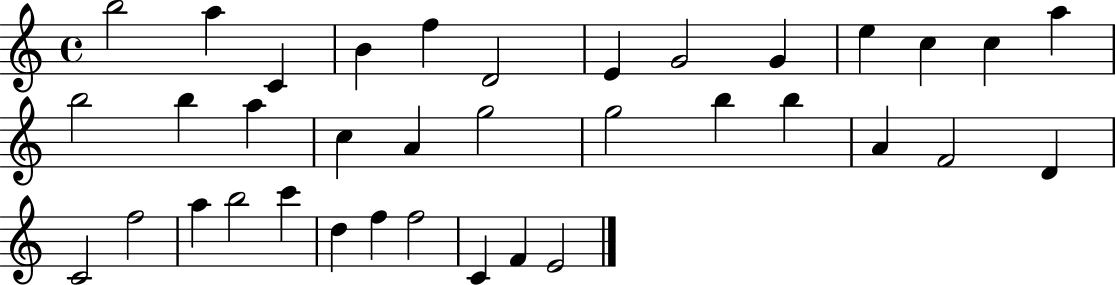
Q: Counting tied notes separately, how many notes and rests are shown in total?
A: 36